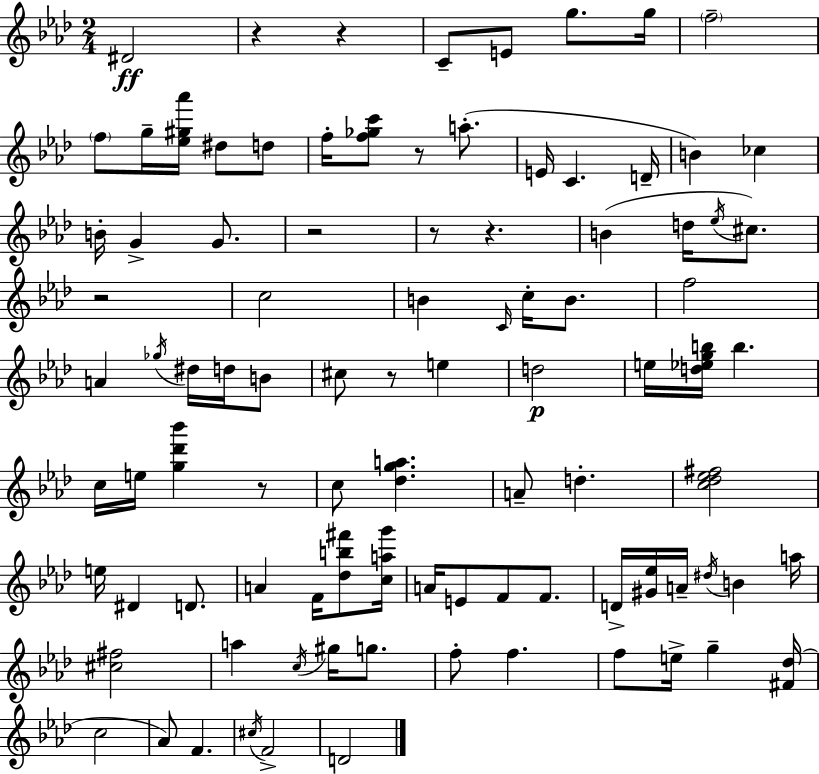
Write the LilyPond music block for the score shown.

{
  \clef treble
  \numericTimeSignature
  \time 2/4
  \key aes \major
  dis'2\ff | r4 r4 | c'8-- e'8 g''8. g''16 | \parenthesize f''2-- | \break \parenthesize f''8 g''16-- <ees'' gis'' aes'''>16 dis''8 d''8 | f''16-. <f'' ges'' c'''>8 r8 a''8.-.( | e'16 c'4. d'16-- | b'4) ces''4 | \break b'16-. g'4-> g'8. | r2 | r8 r4. | b'4( d''16 \acciaccatura { ees''16 } cis''8.) | \break r2 | c''2 | b'4 \grace { c'16 } c''16-. b'8. | f''2 | \break a'4 \acciaccatura { ges''16 } dis''16 d''16 b'8 | cis''8 r8 e''4 | d''2\p | e''16 <d'' ees'' g'' b''>16 b''4. | \break c''16 e''16 <g'' des''' bes'''>4 r8 | c''8 <des'' g'' a''>4. | a'8-- d''4.-. | <c'' des'' ees'' fis''>2 | \break e''16 dis'4 d'8. | a'4 f'16 <des'' b'' fis'''>8 <c'' a'' g'''>16 | a'16 e'8 f'8 f'8. | d'16-> <gis' ees''>16 a'16-- \acciaccatura { dis''16 } b'4 a''16 | \break <cis'' fis''>2 | a''4 \acciaccatura { c''16 } gis''16 g''8. | f''8-. f''4. | f''8 e''16-> g''4-- <fis' des''>16( | \break c''2 | aes'8) f'4. | \acciaccatura { cis''16 } f'2-> | d'2 | \break \bar "|."
}